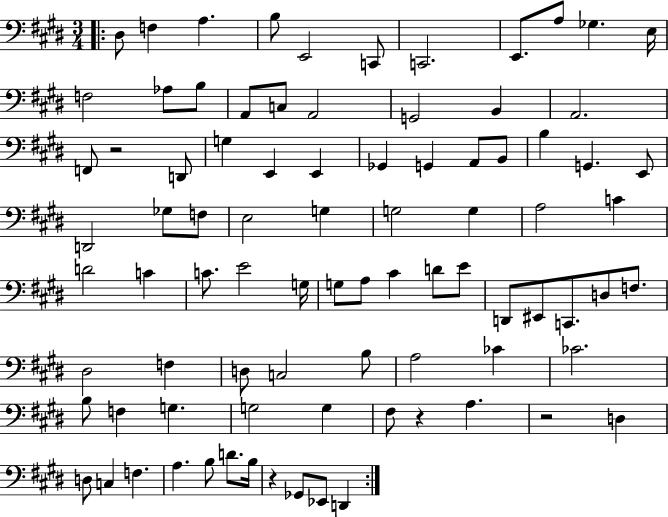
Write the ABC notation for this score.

X:1
T:
M:3/4
L:1/8
K:E clef=bass
|: D, =F,2 A,3 | B, E,,4 =C,, | =C,,6 | E,,3/2 A, _G,3 E,/2 |
=F,4 _A, B, | A,, =C, A,,4 | =G,,4 B,,2 | A,,6 |
=F,, z4 =D,, | =G,2 E,,2 E,,2 | _G,,2 =G,,2 A,, B,, | B,2 =G,,3 E,, |
=D,,4 _G, =F, | E,4 =G,2 | =G,4 =G,2 | A,4 =C2 |
=D4 =C2 | =C3/2 E4 =G,/2 | =G, A, C2 =D E | =D,, ^E,, =C,,3/2 =D, =F,3/2 |
D,4 =F,2 | =D, =C,4 B, | A,4 _C2 | _C6 |
B, =F,2 =G,3 | =G,4 =G,2 | F, z2 A,3 | z4 =D,2 |
=D, =C,2 =F,3 | A,3 B, =D3/2 B,/2 | z2 _G,, _E,, =D,,2 :|